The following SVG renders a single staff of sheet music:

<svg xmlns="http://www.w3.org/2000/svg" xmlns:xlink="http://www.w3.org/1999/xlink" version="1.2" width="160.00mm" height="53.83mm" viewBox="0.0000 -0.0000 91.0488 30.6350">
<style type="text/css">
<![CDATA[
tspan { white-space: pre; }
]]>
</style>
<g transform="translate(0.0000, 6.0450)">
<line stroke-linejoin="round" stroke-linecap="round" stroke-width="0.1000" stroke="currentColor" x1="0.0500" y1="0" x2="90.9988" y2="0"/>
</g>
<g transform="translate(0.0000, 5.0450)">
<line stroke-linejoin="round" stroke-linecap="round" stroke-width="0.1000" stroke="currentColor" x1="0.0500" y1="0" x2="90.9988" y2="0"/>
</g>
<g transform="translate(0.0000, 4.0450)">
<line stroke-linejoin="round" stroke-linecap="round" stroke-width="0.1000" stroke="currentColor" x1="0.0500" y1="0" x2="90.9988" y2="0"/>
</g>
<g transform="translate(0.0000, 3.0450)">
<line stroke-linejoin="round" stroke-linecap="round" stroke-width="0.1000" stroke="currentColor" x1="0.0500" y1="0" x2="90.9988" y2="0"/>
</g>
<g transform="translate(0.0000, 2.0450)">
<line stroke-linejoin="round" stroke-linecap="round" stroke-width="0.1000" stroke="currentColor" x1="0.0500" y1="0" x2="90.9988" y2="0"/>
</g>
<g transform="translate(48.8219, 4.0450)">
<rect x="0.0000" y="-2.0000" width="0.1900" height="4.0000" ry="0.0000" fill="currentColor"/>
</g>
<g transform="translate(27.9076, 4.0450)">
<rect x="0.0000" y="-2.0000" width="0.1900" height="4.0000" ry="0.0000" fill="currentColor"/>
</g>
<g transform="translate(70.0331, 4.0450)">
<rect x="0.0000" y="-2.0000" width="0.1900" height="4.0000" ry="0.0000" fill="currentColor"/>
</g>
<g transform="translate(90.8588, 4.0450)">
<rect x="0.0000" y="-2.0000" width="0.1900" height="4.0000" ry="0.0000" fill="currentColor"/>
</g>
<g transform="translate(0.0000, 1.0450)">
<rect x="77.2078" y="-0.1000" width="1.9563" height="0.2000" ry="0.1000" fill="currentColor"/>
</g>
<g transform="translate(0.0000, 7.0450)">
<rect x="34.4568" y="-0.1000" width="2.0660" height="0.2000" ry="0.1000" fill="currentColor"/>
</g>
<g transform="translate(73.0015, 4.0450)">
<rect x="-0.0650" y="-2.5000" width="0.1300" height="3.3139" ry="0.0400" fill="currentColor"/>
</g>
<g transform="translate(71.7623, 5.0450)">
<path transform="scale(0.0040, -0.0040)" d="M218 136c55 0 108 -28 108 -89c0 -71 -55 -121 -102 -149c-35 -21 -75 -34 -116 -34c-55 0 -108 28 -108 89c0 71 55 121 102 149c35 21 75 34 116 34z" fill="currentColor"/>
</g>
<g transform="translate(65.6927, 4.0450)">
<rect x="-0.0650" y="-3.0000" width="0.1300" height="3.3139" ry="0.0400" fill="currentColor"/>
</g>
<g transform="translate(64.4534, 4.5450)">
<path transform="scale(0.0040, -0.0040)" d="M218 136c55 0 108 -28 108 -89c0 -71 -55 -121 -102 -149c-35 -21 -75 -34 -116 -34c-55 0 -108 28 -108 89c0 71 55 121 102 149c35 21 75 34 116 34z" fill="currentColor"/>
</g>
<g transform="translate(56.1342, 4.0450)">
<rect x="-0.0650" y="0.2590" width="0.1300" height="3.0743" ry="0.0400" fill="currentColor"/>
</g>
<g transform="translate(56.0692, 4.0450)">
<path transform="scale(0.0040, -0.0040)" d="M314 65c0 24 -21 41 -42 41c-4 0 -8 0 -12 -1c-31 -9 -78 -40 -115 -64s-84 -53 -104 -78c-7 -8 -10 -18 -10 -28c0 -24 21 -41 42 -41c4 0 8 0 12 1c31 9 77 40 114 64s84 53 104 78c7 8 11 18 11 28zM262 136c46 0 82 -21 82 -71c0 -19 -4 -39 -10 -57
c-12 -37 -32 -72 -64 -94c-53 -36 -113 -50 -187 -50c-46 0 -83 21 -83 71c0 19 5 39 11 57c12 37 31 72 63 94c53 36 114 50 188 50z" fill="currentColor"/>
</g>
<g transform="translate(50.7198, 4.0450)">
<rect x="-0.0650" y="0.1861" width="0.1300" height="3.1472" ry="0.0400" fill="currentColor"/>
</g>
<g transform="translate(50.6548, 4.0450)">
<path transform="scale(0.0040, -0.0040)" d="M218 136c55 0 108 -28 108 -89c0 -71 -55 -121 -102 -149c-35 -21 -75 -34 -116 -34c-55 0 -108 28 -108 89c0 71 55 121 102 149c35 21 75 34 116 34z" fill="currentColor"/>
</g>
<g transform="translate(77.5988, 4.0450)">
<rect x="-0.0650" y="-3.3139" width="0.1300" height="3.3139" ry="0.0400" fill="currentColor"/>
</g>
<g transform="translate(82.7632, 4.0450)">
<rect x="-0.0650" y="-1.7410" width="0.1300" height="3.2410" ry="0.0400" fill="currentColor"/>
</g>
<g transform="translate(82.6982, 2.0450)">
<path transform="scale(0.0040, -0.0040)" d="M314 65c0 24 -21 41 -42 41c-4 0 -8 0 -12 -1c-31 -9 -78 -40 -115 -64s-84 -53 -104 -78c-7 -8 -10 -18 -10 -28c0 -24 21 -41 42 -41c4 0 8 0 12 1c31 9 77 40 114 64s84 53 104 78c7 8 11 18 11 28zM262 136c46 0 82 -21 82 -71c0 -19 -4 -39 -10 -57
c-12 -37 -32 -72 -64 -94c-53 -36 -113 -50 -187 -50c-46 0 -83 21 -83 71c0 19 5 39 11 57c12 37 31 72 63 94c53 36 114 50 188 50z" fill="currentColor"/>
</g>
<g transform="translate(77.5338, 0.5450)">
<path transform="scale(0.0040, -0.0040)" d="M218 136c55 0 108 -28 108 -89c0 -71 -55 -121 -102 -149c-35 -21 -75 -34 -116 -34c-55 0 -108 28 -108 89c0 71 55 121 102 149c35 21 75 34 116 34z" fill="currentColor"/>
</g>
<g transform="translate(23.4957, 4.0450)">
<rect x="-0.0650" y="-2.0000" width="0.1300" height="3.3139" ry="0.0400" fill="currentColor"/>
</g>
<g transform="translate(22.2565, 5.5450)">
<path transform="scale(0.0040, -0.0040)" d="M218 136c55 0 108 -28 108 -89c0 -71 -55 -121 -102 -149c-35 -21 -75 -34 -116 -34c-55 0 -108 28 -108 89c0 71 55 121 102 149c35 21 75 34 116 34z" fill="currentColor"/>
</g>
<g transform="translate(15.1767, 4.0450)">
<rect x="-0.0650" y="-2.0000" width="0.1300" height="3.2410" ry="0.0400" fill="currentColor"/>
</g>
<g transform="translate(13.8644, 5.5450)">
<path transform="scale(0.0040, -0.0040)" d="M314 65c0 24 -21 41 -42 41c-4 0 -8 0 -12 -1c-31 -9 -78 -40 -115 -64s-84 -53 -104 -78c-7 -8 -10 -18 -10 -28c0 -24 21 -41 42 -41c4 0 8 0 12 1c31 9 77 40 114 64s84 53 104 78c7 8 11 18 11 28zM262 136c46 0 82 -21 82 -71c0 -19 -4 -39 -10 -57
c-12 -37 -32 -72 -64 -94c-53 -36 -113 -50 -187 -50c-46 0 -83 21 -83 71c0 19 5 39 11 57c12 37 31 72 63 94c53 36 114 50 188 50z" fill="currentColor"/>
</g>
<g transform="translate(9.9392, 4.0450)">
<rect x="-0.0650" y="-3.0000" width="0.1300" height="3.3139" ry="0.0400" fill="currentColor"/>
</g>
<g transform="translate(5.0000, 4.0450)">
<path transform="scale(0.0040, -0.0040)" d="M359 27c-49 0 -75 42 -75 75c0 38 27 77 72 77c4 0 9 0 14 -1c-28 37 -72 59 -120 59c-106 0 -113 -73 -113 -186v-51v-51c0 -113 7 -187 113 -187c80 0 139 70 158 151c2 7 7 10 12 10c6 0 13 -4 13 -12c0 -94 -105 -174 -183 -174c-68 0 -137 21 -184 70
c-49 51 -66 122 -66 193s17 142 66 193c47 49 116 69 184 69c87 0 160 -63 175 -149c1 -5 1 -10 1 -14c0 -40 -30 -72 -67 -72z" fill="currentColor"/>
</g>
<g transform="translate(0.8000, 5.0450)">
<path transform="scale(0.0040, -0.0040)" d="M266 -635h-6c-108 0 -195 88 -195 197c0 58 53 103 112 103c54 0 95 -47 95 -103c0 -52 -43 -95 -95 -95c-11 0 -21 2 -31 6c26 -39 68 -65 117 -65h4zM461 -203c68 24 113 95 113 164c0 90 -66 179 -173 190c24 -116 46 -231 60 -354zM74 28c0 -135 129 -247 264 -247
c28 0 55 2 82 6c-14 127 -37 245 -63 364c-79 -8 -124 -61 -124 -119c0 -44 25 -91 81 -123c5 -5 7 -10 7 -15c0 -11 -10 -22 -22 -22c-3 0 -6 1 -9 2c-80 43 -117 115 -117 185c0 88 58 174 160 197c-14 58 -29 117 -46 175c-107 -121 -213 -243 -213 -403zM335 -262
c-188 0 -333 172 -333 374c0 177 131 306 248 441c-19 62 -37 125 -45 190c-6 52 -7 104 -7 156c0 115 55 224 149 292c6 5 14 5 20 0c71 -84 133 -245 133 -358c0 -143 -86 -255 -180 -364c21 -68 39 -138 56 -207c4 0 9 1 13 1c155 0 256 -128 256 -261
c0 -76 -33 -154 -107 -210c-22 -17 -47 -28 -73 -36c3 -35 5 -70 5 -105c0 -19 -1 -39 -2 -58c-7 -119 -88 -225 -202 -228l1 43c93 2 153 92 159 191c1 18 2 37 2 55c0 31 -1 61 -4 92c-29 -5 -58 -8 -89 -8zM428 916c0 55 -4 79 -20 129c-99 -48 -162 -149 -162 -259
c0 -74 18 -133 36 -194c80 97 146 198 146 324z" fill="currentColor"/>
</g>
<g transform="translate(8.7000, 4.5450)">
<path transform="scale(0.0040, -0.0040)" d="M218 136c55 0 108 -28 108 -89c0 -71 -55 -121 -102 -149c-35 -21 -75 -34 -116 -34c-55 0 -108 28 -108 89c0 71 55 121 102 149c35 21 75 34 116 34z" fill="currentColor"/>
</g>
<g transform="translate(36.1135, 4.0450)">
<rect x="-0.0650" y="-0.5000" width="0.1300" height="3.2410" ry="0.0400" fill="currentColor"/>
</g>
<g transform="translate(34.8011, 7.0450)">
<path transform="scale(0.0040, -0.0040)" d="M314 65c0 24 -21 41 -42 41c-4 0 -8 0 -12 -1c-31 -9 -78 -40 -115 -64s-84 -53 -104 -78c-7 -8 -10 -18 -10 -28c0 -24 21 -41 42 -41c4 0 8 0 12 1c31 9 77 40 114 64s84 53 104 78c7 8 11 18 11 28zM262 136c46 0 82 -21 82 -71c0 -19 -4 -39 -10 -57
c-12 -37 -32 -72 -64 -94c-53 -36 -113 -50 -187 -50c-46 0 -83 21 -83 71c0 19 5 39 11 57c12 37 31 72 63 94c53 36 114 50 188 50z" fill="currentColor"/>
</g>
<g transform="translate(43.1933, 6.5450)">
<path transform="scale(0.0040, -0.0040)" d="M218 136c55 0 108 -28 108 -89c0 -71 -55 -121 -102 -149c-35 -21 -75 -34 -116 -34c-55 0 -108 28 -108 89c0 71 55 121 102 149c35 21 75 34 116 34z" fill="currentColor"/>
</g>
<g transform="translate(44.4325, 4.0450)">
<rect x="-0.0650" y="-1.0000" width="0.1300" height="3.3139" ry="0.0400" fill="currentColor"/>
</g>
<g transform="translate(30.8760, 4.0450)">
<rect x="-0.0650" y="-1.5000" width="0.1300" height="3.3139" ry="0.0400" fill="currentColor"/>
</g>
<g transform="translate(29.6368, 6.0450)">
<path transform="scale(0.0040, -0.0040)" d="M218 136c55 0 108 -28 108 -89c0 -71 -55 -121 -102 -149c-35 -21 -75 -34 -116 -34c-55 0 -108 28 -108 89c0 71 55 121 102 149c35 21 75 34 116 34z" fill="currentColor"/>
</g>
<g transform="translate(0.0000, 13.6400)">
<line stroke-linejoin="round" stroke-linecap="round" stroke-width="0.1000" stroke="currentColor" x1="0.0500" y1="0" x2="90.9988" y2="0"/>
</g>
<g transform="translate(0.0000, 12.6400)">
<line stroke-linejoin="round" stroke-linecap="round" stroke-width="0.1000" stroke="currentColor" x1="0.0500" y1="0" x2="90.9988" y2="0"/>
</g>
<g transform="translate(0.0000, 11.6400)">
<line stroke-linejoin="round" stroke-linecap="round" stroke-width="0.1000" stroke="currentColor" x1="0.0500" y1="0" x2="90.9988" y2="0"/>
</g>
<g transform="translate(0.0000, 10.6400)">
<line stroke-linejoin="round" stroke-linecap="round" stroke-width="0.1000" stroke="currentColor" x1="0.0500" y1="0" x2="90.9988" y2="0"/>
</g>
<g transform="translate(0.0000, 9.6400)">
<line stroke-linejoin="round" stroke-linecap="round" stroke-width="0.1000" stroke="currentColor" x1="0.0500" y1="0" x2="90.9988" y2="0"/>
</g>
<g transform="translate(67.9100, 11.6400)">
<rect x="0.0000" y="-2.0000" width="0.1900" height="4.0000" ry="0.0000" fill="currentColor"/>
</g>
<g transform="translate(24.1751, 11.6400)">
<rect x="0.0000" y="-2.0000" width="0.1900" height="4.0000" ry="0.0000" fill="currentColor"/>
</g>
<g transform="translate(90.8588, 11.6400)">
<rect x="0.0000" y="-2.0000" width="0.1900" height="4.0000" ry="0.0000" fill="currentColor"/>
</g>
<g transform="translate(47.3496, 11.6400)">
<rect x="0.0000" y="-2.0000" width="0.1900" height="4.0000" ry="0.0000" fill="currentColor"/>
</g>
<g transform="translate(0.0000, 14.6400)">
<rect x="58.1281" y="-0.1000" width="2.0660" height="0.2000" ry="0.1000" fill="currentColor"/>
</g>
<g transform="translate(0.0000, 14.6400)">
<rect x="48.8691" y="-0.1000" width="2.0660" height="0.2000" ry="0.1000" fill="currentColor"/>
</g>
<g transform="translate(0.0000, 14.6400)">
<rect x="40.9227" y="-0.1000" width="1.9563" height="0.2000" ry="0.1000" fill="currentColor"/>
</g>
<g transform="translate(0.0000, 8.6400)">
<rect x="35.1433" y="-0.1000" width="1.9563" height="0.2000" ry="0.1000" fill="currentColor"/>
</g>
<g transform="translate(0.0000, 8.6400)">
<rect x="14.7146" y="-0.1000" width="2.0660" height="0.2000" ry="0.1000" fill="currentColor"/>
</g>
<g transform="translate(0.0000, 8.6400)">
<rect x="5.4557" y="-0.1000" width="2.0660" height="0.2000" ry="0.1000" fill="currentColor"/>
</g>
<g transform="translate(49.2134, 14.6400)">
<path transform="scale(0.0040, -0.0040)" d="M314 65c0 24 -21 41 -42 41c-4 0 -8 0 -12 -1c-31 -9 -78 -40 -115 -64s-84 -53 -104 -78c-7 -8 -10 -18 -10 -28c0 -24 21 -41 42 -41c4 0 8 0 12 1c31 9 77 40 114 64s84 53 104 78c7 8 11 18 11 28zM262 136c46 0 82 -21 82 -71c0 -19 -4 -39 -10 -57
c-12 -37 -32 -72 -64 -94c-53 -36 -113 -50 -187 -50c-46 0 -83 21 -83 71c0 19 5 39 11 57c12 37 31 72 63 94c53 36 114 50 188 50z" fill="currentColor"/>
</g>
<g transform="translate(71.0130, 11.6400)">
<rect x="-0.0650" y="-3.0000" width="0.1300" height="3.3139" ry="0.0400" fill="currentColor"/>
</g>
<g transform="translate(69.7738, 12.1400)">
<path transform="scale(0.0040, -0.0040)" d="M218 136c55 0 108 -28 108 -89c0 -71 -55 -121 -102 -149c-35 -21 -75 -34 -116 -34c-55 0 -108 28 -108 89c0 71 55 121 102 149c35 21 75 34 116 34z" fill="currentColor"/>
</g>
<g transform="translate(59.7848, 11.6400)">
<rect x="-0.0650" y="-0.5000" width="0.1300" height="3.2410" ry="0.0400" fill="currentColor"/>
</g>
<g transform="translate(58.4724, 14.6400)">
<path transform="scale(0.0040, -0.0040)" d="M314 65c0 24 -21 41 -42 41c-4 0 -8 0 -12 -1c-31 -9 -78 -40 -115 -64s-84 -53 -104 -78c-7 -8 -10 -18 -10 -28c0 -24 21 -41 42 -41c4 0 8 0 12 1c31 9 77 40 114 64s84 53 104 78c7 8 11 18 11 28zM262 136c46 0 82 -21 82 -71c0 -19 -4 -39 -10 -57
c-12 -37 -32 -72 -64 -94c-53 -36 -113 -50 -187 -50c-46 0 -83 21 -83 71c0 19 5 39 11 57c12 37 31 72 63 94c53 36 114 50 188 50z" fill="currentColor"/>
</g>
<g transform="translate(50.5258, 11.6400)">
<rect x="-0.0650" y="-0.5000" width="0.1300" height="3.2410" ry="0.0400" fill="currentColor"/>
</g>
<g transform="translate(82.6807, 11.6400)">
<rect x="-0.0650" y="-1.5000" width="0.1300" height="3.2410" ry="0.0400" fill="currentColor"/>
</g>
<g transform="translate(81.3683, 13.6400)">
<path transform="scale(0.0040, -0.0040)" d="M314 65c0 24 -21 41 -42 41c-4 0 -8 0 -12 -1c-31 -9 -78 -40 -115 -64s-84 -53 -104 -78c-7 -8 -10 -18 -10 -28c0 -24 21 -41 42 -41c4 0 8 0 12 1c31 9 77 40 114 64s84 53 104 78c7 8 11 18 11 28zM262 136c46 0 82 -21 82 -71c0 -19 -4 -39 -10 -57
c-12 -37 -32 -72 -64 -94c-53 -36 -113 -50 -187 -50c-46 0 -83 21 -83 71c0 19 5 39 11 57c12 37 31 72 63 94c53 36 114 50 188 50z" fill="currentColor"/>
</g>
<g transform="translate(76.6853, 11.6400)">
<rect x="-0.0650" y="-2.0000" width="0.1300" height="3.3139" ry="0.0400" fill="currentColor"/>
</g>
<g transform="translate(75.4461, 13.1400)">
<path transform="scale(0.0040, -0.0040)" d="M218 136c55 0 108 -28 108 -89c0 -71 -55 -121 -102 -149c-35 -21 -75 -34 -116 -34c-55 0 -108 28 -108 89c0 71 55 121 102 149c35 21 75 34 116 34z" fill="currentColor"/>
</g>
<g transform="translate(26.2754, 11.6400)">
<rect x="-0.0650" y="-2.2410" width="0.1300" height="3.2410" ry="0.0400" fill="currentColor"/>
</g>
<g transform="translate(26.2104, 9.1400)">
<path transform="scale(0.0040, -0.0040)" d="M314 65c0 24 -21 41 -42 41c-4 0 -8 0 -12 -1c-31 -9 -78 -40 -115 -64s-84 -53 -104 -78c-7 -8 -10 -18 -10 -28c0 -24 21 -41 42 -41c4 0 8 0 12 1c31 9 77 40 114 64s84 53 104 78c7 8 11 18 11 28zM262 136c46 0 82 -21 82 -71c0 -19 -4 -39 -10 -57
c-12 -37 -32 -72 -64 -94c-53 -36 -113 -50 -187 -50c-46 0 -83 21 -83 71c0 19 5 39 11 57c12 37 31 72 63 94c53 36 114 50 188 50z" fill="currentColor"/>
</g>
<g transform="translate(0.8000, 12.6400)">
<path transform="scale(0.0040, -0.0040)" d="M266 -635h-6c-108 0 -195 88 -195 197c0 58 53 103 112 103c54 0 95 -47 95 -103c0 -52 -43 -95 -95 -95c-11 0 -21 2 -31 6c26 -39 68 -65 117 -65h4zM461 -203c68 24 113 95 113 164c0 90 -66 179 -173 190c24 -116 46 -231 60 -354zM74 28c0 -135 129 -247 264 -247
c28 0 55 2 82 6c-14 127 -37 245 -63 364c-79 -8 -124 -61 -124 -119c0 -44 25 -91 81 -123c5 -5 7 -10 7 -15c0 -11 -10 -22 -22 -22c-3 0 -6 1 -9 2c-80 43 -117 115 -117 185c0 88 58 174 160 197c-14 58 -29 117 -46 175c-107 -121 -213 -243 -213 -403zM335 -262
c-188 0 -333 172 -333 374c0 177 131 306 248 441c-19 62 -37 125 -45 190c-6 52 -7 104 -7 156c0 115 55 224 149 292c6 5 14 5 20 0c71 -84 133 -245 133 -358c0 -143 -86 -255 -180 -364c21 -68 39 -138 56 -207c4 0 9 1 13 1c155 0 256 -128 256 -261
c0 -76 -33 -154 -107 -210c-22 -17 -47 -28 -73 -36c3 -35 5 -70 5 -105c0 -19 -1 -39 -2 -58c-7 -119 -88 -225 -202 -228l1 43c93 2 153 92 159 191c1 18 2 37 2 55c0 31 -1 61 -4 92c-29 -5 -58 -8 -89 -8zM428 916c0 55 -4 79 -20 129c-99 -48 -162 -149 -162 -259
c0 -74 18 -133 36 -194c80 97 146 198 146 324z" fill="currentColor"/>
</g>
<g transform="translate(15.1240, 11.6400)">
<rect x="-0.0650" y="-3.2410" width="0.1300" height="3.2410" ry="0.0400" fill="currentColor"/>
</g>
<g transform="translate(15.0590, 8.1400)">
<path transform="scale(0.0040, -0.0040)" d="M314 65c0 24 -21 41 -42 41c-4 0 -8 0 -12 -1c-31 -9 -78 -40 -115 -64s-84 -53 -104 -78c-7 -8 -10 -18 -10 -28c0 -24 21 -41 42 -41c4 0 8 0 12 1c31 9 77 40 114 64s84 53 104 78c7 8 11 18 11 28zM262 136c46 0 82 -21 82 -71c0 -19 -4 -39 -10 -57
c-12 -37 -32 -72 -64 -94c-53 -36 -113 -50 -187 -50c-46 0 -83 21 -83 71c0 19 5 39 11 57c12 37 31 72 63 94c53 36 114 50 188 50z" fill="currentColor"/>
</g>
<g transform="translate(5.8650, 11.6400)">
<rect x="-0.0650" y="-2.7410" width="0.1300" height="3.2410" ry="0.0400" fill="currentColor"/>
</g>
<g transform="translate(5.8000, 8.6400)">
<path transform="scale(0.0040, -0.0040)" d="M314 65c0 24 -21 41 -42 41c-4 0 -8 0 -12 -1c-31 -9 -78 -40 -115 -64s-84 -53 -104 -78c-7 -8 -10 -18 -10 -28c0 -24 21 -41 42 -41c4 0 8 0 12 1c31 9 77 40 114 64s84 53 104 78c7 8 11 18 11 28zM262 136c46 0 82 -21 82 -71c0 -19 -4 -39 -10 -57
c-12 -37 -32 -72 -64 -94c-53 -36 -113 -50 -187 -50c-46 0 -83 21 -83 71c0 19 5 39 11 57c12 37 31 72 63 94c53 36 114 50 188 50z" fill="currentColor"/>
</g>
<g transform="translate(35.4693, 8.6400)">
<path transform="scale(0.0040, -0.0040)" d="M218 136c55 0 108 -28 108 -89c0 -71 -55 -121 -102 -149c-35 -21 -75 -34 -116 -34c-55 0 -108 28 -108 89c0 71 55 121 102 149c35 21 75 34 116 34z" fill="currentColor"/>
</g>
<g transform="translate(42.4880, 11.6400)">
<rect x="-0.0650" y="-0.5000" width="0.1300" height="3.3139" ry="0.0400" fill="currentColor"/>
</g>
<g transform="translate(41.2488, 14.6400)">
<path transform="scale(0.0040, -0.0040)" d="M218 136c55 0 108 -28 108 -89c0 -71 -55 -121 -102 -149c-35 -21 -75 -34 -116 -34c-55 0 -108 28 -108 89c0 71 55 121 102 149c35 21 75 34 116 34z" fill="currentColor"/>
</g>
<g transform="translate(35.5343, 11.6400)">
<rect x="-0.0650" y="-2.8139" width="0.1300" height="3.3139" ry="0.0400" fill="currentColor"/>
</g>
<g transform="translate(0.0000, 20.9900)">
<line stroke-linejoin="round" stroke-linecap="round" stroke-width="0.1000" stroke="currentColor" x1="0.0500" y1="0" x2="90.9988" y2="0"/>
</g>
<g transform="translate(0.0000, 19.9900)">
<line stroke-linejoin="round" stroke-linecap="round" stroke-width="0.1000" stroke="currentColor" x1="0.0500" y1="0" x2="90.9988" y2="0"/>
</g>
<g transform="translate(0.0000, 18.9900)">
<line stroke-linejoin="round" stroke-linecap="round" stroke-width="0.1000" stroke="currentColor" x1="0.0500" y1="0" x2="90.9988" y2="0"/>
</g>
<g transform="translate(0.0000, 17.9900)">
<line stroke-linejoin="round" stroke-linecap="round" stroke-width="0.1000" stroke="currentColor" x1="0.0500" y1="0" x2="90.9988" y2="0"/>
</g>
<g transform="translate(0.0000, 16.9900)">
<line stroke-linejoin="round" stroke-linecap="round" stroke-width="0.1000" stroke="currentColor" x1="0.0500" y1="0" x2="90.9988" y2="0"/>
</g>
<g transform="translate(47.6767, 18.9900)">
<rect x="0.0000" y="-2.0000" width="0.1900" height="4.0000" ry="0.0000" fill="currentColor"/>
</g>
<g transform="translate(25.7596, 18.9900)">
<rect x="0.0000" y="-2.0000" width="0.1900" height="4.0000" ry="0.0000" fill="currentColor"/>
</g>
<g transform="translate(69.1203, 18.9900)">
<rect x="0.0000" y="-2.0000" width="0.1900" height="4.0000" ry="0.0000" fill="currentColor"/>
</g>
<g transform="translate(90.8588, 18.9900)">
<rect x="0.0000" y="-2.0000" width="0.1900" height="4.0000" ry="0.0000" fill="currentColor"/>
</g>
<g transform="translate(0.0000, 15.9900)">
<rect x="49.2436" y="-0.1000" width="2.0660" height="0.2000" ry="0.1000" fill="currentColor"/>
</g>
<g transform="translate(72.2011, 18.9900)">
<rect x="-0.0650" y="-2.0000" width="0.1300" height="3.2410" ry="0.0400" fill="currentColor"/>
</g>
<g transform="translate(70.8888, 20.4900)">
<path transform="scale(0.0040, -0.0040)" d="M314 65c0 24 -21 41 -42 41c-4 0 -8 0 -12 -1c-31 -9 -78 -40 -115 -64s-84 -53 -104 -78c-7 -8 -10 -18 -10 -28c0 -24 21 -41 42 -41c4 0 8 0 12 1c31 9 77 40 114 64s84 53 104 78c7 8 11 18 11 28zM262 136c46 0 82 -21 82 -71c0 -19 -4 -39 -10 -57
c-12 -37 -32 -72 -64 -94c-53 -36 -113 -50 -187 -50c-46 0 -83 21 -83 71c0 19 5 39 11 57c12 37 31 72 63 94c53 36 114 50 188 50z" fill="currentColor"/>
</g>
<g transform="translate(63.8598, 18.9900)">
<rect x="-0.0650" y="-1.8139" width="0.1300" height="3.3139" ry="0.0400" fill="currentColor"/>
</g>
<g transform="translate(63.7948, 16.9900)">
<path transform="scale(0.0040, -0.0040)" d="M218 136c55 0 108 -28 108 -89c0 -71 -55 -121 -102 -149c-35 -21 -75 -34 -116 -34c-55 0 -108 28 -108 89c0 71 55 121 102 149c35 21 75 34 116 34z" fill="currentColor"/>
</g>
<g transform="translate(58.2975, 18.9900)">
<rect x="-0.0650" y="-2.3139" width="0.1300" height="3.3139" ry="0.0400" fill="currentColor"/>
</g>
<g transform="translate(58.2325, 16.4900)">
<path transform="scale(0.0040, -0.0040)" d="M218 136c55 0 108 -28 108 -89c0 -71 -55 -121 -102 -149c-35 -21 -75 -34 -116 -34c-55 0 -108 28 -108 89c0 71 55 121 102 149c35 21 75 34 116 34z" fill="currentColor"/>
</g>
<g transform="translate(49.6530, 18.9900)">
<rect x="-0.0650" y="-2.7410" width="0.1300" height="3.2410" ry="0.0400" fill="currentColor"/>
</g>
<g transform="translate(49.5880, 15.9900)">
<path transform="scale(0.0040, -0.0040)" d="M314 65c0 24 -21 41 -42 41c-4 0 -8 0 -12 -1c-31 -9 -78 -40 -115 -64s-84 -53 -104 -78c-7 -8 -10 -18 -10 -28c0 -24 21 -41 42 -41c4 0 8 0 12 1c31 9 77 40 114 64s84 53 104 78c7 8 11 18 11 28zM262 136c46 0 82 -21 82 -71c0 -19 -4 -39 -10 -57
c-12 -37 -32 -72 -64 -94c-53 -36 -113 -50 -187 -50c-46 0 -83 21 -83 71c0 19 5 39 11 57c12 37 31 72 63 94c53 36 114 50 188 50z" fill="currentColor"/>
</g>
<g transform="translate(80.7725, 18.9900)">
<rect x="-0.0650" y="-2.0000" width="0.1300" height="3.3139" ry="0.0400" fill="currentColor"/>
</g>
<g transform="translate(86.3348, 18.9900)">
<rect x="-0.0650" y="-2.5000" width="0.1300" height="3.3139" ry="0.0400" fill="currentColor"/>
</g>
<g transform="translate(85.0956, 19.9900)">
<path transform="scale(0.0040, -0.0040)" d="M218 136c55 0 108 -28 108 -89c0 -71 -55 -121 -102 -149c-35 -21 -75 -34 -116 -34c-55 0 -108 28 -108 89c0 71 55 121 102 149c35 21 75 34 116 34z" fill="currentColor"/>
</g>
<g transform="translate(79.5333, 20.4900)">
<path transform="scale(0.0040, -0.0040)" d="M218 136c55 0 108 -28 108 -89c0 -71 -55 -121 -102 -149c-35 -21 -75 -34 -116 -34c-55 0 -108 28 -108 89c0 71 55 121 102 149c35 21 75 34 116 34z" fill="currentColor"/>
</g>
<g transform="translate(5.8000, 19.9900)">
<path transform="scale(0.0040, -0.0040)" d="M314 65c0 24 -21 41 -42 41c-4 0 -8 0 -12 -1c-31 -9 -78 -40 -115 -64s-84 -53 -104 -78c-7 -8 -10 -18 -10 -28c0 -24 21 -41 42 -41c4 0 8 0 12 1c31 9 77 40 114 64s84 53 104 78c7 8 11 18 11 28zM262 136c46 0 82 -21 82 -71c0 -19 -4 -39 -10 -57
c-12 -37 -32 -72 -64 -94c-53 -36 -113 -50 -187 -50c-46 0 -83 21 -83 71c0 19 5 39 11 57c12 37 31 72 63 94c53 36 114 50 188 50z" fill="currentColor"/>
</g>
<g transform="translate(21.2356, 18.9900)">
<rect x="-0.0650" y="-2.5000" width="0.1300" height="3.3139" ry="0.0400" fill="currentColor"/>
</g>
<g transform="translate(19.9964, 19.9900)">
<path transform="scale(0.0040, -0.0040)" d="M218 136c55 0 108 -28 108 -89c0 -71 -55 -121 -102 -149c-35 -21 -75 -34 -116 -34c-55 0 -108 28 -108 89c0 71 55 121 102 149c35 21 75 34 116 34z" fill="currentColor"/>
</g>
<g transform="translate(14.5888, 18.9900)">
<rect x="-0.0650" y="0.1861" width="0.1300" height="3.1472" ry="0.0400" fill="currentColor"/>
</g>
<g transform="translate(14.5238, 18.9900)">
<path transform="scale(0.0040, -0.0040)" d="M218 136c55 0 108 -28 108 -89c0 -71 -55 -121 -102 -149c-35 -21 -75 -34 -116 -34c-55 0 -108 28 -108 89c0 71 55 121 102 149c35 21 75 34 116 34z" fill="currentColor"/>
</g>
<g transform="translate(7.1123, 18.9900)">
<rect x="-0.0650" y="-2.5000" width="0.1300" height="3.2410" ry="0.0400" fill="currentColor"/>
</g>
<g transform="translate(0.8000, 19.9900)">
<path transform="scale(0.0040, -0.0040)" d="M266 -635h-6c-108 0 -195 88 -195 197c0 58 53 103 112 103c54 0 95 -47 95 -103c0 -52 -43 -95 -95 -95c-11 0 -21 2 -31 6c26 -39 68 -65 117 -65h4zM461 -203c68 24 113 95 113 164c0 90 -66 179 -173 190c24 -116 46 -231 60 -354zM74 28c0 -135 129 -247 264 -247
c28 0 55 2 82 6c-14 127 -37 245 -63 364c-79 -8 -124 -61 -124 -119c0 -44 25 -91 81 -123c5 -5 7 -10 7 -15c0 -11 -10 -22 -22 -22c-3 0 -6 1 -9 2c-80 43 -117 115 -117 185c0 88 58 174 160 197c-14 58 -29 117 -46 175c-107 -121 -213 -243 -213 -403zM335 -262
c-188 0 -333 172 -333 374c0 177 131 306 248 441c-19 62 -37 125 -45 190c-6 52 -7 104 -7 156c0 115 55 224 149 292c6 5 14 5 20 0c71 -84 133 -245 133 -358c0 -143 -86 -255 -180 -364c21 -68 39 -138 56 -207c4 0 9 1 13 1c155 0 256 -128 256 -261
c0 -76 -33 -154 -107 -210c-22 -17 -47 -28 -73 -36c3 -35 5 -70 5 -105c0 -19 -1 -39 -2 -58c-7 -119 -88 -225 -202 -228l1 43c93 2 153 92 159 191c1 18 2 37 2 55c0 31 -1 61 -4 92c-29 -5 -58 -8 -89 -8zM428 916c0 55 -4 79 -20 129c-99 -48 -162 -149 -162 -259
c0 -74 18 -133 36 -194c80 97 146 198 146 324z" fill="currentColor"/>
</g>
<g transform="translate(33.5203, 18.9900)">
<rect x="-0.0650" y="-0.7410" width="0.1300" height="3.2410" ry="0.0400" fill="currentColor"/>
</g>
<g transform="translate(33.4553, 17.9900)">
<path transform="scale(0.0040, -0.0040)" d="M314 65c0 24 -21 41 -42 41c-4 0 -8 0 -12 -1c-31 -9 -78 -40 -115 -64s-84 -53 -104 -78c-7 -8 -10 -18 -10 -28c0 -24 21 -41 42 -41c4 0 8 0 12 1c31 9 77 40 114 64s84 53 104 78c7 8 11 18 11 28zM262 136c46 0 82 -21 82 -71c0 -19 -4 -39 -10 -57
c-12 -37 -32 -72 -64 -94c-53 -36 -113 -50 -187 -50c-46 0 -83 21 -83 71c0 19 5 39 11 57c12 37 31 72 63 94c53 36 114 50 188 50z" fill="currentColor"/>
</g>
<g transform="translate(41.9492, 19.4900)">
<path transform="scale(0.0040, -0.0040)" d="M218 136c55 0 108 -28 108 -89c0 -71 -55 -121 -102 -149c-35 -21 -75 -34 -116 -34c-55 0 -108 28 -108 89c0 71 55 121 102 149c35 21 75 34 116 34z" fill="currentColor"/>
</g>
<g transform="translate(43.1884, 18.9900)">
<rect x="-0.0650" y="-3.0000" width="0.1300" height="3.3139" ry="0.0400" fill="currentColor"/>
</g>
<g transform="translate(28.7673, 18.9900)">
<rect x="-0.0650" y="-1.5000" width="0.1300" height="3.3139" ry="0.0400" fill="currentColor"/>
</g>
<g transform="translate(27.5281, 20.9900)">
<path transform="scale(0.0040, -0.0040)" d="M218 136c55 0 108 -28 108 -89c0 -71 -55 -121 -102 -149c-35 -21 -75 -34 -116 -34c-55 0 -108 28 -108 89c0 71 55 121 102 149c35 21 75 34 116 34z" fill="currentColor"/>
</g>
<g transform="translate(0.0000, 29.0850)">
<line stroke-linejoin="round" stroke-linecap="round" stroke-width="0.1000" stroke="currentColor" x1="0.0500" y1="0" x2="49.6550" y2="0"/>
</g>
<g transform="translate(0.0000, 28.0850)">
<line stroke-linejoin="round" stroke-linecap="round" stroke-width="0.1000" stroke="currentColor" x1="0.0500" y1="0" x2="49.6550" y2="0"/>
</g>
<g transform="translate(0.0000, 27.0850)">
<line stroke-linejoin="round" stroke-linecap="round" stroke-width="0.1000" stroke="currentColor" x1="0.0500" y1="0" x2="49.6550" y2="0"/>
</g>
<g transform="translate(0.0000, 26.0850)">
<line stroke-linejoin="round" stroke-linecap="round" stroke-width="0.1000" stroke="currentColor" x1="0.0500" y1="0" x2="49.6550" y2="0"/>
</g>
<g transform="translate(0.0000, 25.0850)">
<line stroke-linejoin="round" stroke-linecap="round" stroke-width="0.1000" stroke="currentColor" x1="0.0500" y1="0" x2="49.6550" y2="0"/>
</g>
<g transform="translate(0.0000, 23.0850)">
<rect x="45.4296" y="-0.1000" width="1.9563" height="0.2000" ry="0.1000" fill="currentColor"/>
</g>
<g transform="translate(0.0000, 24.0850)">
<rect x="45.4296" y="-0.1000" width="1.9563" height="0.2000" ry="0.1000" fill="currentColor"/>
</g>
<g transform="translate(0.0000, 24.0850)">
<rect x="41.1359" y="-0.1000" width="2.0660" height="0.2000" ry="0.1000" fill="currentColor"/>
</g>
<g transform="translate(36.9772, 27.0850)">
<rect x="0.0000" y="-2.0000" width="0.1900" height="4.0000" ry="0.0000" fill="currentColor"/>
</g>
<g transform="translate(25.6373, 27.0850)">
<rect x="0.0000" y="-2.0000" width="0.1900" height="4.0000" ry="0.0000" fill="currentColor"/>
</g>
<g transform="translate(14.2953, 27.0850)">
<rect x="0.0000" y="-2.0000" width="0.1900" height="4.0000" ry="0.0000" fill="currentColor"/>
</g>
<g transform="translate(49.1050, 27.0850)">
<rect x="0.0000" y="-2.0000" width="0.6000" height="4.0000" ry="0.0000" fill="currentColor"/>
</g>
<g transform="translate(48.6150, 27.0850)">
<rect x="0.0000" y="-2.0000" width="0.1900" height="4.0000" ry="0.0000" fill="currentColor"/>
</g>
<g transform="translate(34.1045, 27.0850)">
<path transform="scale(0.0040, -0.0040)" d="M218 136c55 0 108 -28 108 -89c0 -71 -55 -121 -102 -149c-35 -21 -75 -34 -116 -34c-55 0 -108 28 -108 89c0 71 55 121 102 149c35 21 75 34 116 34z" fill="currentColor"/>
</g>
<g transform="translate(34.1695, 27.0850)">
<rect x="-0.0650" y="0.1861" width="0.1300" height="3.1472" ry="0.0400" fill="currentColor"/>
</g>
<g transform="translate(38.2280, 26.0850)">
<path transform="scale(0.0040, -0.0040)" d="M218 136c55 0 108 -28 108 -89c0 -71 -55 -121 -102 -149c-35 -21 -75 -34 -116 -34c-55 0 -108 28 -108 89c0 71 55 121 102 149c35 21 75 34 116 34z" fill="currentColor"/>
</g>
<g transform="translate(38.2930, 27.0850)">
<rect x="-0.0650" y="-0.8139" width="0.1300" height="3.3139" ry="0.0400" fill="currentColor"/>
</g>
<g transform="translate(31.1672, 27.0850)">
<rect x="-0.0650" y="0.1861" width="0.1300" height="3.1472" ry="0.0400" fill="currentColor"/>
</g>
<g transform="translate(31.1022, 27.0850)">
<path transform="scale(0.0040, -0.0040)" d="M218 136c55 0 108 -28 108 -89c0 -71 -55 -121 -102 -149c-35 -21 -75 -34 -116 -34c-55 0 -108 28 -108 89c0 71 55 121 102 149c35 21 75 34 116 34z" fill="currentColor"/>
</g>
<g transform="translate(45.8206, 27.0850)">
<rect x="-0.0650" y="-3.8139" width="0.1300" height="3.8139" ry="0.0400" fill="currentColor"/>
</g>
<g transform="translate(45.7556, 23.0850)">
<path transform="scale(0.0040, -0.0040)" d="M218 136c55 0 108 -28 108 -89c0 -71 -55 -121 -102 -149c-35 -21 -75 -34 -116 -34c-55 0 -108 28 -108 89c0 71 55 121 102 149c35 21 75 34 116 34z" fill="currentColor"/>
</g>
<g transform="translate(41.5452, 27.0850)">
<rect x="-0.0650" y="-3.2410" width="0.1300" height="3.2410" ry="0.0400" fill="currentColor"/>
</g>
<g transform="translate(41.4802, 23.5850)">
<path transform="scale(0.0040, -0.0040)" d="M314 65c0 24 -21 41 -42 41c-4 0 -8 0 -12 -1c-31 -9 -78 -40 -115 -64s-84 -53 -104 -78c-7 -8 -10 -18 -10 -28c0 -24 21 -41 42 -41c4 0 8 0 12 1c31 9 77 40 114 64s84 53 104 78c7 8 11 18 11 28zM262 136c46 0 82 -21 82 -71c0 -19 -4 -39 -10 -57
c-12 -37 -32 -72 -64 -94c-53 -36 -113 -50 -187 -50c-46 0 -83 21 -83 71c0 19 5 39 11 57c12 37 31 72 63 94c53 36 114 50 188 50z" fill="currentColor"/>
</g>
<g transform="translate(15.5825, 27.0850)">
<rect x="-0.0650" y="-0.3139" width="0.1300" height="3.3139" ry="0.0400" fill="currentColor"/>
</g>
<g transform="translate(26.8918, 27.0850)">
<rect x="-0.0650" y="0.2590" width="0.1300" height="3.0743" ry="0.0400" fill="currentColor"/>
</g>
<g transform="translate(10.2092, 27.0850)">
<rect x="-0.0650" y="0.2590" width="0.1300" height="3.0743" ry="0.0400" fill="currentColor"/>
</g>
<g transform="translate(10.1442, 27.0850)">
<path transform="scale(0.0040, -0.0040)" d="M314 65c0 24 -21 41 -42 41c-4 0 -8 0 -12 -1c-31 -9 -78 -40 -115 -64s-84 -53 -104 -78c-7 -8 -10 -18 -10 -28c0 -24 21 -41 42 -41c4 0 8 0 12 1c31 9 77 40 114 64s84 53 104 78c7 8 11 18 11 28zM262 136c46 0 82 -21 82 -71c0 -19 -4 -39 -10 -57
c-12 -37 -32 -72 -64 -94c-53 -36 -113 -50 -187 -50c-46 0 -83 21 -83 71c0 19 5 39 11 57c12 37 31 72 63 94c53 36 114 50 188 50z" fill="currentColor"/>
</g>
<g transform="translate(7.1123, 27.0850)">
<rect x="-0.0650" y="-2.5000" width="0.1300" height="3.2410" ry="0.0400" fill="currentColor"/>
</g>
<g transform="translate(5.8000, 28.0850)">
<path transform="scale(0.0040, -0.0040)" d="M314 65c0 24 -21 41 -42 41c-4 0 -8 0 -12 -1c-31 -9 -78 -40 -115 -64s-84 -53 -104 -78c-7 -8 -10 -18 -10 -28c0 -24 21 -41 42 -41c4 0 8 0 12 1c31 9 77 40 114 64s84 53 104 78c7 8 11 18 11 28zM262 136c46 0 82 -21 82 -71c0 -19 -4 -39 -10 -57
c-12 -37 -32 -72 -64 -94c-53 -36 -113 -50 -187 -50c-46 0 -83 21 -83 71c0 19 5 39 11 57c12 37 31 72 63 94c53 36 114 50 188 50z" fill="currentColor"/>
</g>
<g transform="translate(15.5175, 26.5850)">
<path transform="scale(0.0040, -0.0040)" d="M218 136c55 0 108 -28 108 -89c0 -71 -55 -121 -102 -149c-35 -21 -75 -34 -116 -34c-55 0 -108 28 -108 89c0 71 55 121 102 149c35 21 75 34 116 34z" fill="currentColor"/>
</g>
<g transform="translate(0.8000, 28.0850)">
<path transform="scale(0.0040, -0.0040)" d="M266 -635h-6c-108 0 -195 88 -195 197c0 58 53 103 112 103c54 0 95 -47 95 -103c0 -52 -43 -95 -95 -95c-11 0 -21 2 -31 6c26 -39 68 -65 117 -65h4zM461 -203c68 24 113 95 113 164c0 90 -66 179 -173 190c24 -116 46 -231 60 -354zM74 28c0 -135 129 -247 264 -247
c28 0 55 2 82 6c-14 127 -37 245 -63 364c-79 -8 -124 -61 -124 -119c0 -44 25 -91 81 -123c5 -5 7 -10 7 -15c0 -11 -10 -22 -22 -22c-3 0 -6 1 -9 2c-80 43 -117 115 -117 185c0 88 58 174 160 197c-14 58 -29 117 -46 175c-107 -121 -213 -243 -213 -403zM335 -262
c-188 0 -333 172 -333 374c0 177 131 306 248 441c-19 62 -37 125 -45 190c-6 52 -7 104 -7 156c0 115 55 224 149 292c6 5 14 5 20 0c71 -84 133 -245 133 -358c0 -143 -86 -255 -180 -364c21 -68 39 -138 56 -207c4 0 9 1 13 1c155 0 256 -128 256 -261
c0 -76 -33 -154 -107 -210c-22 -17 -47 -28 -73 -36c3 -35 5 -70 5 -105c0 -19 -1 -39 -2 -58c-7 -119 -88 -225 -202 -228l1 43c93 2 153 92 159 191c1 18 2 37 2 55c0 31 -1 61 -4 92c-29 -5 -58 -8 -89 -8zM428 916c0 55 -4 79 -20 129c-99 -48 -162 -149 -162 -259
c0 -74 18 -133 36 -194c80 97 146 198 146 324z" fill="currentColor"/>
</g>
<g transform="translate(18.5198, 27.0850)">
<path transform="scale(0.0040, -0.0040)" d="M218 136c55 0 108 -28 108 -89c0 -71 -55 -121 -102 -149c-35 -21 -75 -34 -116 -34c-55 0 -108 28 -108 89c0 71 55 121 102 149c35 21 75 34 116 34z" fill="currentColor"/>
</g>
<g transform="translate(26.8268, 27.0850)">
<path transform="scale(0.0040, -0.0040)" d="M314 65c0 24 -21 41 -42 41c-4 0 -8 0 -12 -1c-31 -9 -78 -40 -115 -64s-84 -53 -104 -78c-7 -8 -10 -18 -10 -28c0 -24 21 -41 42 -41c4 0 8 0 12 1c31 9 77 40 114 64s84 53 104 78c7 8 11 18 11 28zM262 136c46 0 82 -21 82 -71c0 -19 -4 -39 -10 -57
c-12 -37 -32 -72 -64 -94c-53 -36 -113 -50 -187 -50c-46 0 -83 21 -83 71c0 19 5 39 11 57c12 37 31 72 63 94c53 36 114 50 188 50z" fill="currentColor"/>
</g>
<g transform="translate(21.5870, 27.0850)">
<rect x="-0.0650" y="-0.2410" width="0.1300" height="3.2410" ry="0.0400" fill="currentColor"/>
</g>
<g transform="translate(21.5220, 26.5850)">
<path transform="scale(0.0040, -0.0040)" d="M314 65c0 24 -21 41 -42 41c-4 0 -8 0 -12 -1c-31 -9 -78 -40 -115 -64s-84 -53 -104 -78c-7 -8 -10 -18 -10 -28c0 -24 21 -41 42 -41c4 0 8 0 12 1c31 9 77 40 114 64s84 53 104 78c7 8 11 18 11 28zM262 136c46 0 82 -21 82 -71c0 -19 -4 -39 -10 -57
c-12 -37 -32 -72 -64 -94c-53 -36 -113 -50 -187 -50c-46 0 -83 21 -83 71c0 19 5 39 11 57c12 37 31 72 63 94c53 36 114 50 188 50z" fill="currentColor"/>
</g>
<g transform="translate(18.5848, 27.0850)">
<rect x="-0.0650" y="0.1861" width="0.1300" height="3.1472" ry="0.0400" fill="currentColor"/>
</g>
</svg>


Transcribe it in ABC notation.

X:1
T:
M:C
L:1/8
K:C
A2 F4 F2 | E2 C4 D2 | B2 B4 A2 | G2 b2 f4 |
a4 b4 | g4 a2 C2 | C4 C4 | A2 F2 E4 |
G4 B2 G2 | E2 d4 A2 | a4 g2 f2 | F4 F2 G2 |
G4 B4 | c2 B2 c4 | B4 B2 B2 | d2 b4 c'2 |]